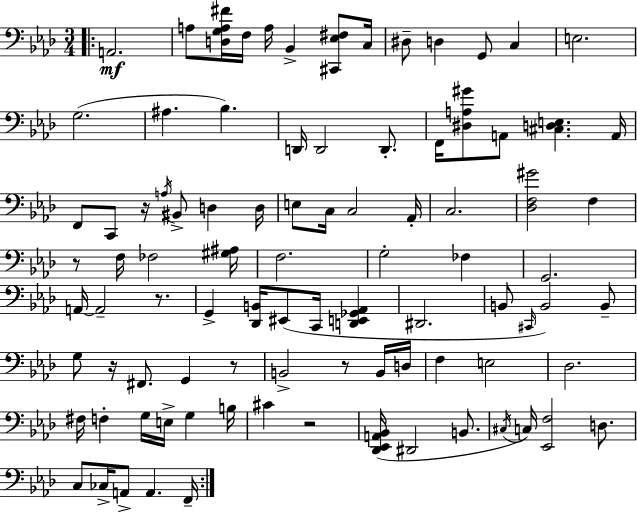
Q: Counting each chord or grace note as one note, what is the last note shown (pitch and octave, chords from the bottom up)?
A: F2